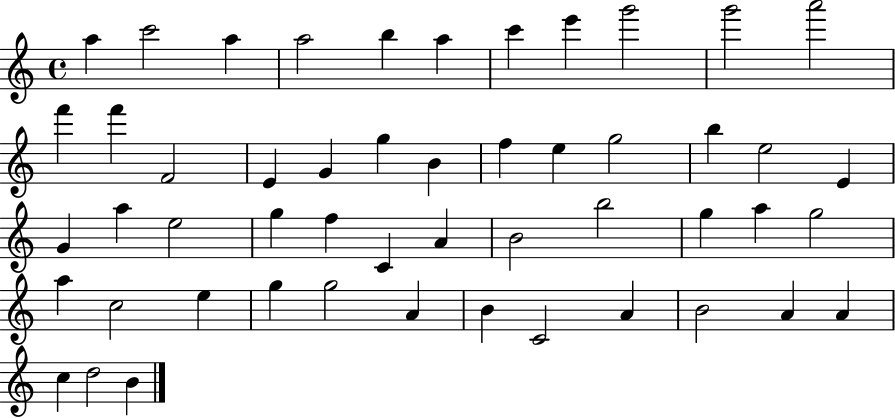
{
  \clef treble
  \time 4/4
  \defaultTimeSignature
  \key c \major
  a''4 c'''2 a''4 | a''2 b''4 a''4 | c'''4 e'''4 g'''2 | g'''2 a'''2 | \break f'''4 f'''4 f'2 | e'4 g'4 g''4 b'4 | f''4 e''4 g''2 | b''4 e''2 e'4 | \break g'4 a''4 e''2 | g''4 f''4 c'4 a'4 | b'2 b''2 | g''4 a''4 g''2 | \break a''4 c''2 e''4 | g''4 g''2 a'4 | b'4 c'2 a'4 | b'2 a'4 a'4 | \break c''4 d''2 b'4 | \bar "|."
}